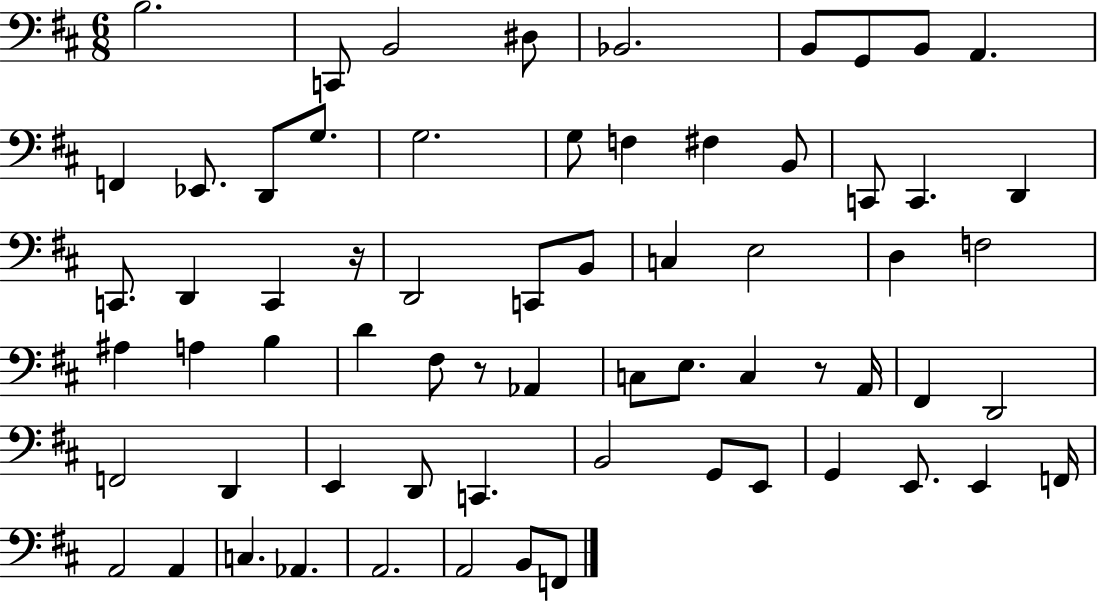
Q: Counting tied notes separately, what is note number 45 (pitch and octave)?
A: D2